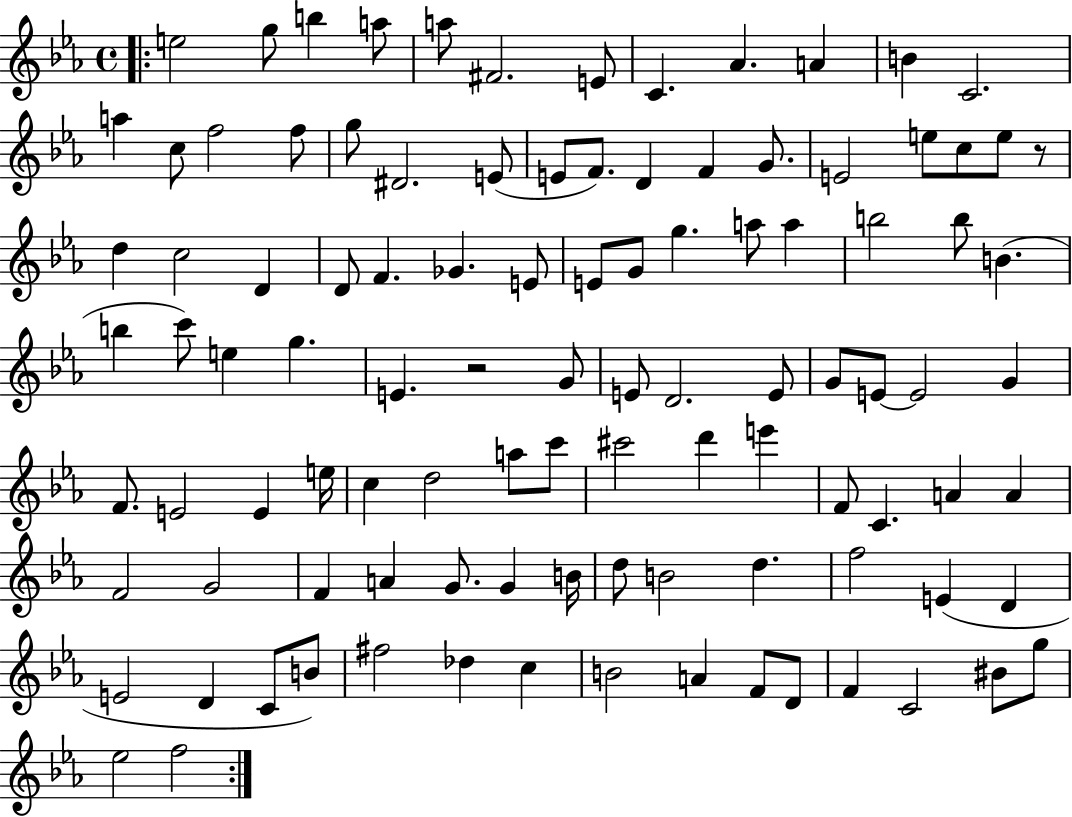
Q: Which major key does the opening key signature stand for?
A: Eb major